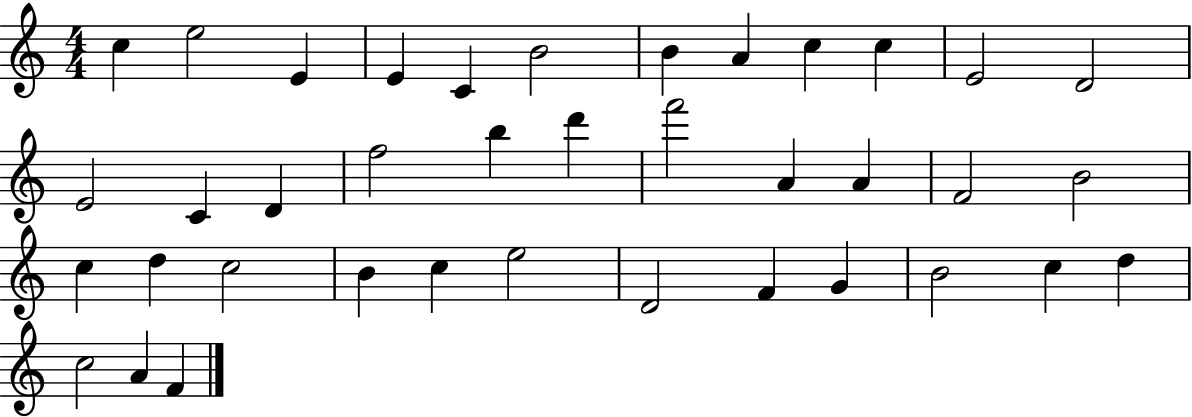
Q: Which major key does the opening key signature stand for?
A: C major